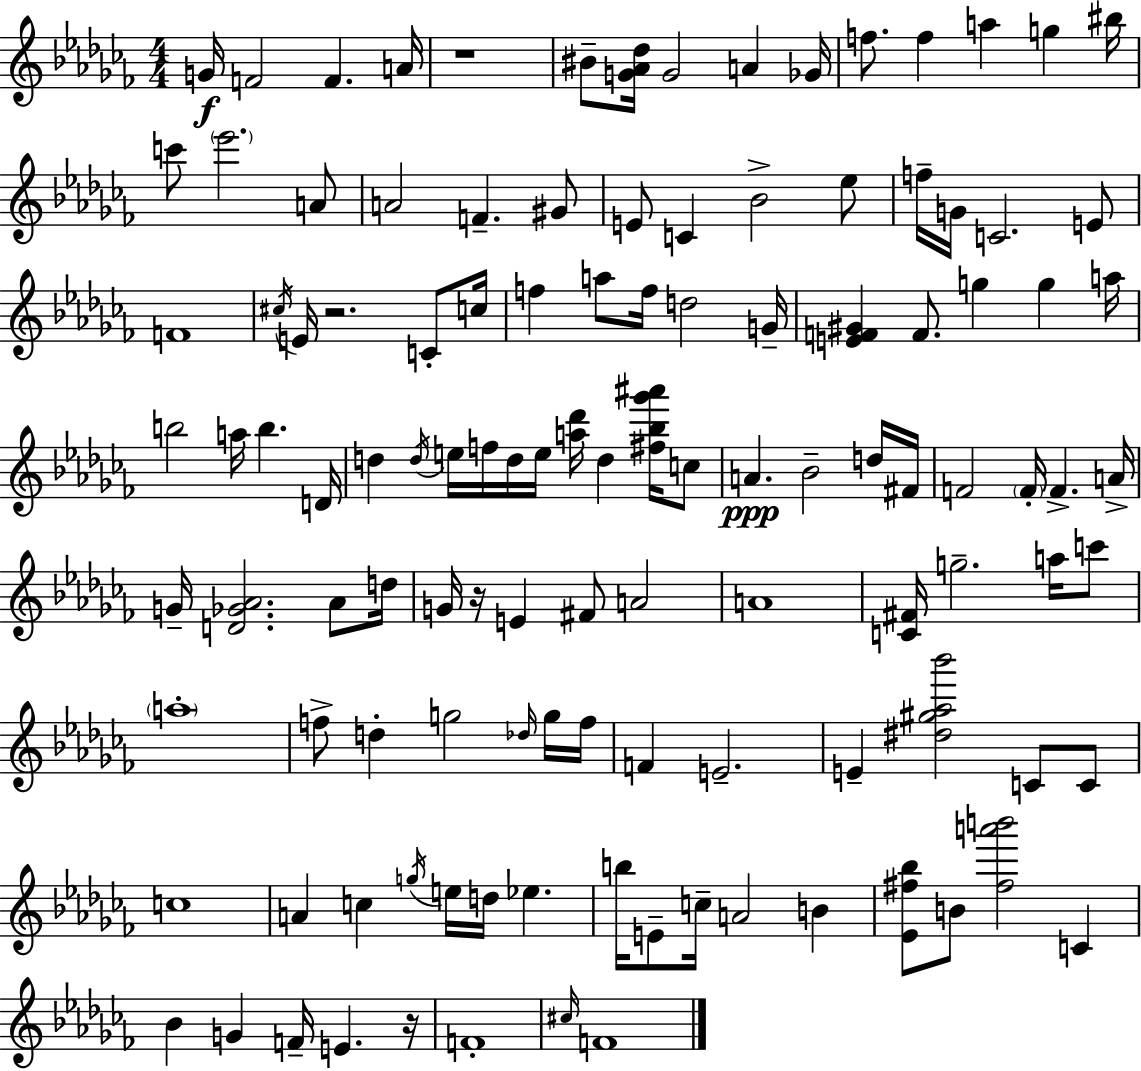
G4/s F4/h F4/q. A4/s R/w B#4/e [G4,Ab4,Db5]/s G4/h A4/q Gb4/s F5/e. F5/q A5/q G5/q B#5/s C6/e Eb6/h. A4/e A4/h F4/q. G#4/e E4/e C4/q Bb4/h Eb5/e F5/s G4/s C4/h. E4/e F4/w {C#5/s} E4/s R/h. C4/e C5/s F5/q A5/e F5/s D5/h G4/s [E4,F4,G#4]/q F4/e. G5/q G5/q A5/s B5/h A5/s B5/q. D4/s D5/q {D5/s} E5/s F5/s D5/s E5/s [A5,Db6]/s D5/q [F#5,Bb5,Gb6,A#6]/s C5/e A4/q. Bb4/h D5/s F#4/s F4/h F4/s F4/q. A4/s G4/s [D4,Gb4,Ab4]/h. Ab4/e D5/s G4/s R/s E4/q F#4/e A4/h A4/w [C4,F#4]/s G5/h. A5/s C6/e A5/w F5/e D5/q G5/h {Db5/s} G5/s F5/s F4/q E4/h. E4/q [D#5,G#5,Ab5,Bb6]/h C4/e C4/e C5/w A4/q C5/q {G5/s} E5/s D5/s Eb5/q. B5/s E4/e C5/s A4/h B4/q [Eb4,F#5,Bb5]/e B4/e [F#5,A6,B6]/h C4/q Bb4/q G4/q F4/s E4/q. R/s F4/w {C#5/s} F4/w